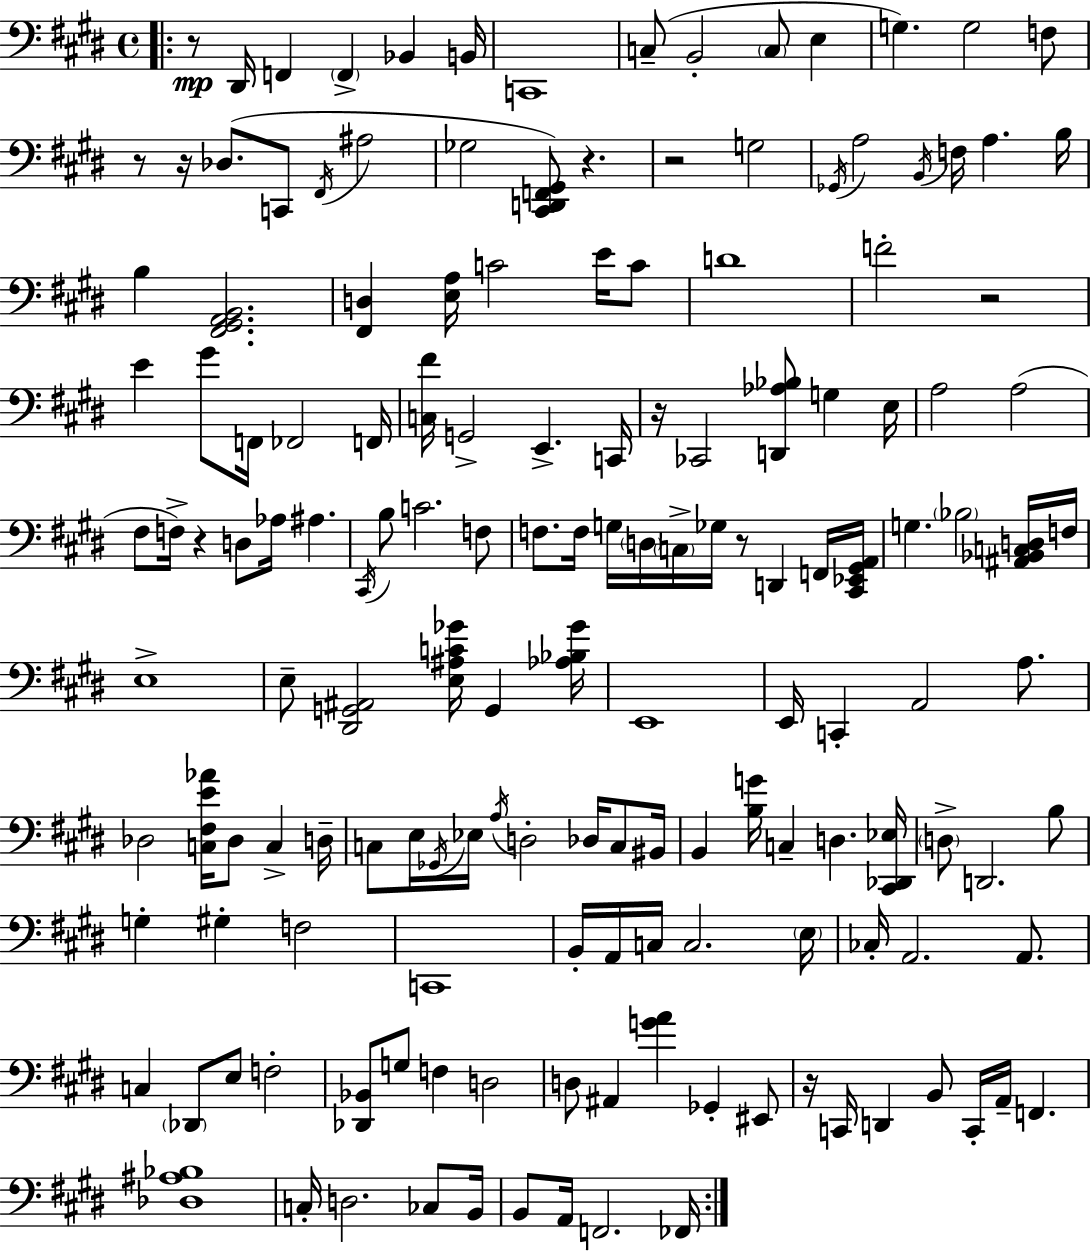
{
  \clef bass
  \time 4/4
  \defaultTimeSignature
  \key e \major
  \repeat volta 2 { \bar ".|:" r8\mp dis,16 f,4 \parenthesize f,4-> bes,4 b,16 | c,1 | c8--( b,2-. \parenthesize c8 e4 | g4.) g2 f8 | \break r8 r16 des8.( c,8 \acciaccatura { fis,16 } ais2 | ges2 <cis, d, f, gis,>8) r4. | r2 g2 | \acciaccatura { ges,16 } a2 \acciaccatura { b,16 } f16 a4. b16 | \break b4 <fis, gis, a, b,>2. | <fis, d>4 <e a>16 c'2 e'16 c'8 | d'1 | f'2-. r2 | \break e'4 gis'8 f,16 fes,2 f,16 | <c fis'>16 g,2-> e,4.-> c,16 | r16 ces,2 <d, aes bes>8 g4 e16 | a2 a2( | \break fis8 f16->) r4 d8 aes16 ais4. | \acciaccatura { cis,16 } b8 c'2. f8 | f8. f16 g16 \parenthesize d16 \parenthesize c16-> ges16 r8 d,4 f,16 <cis, ees, gis, a,>16 | g4. \parenthesize bes2 <ais, bes, c d>16 f16 | \break e1-> | e8-- <dis, g, ais,>2 <e ais c' ges'>16 g,4 <aes bes ges'>16 | e,1 | e,16 c,4-. a,2 a8. | \break des2 <c fis e' aes'>16 des8 c4-> d16-- | c8 e16 \acciaccatura { ges,16 } ees16 \acciaccatura { a16 } d2-. des16 c8 bis,16 | b,4 <b g'>16 c4-- d4. <cis, des, ees>16 | \parenthesize d8-> d,2. b8 | \break g4-. gis4-. f2 | c,1 | b,16-. a,16 c16 c2. \parenthesize e16 | ces16-. a,2. a,8. | \break c4 \parenthesize des,8 e8 f2-. | <des, bes,>8 g8 f4 d2 | d8 ais,4 <g' a'>4 ges,4-. eis,8 | r16 c,16 d,4 b,8 c,16-. a,16-- f,4. | \break <des ais bes>1 | c16-. d2. ces8 b,16 | b,8 a,16 f,2. fes,16 | }
}